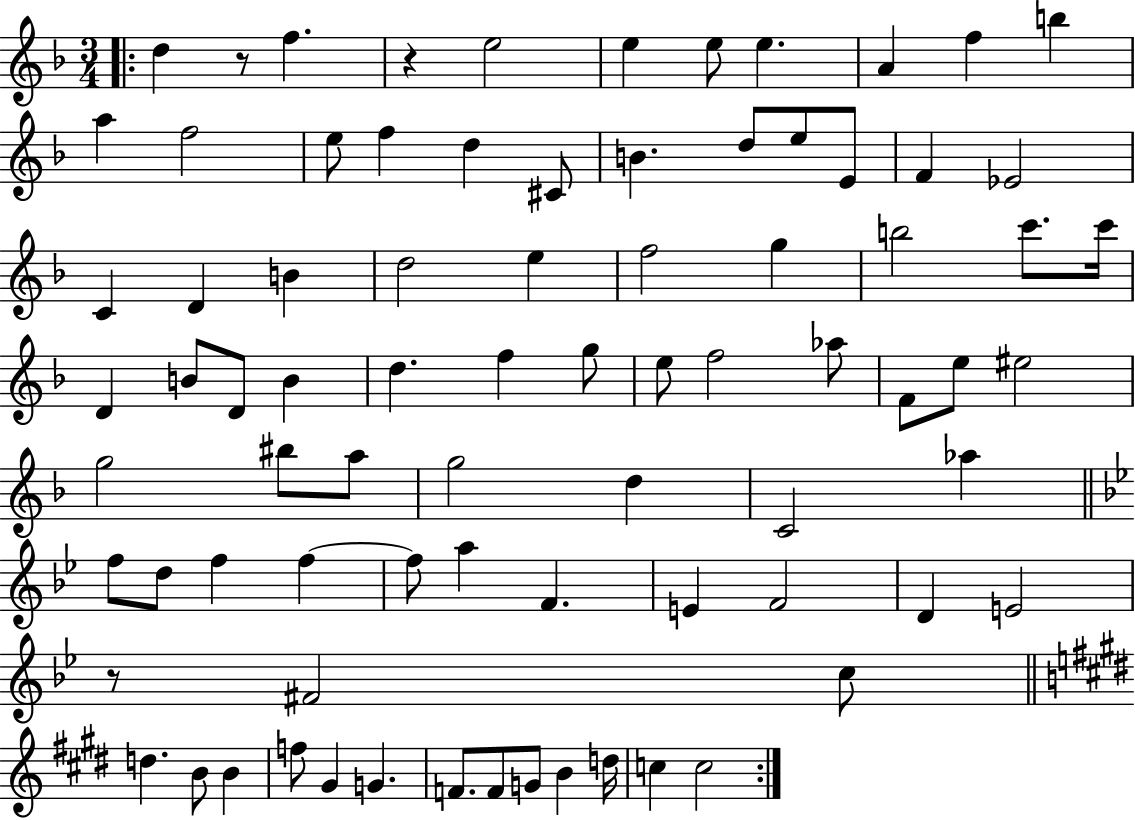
{
  \clef treble
  \numericTimeSignature
  \time 3/4
  \key f \major
  \repeat volta 2 { \bar ".|:" d''4 r8 f''4. | r4 e''2 | e''4 e''8 e''4. | a'4 f''4 b''4 | \break a''4 f''2 | e''8 f''4 d''4 cis'8 | b'4. d''8 e''8 e'8 | f'4 ees'2 | \break c'4 d'4 b'4 | d''2 e''4 | f''2 g''4 | b''2 c'''8. c'''16 | \break d'4 b'8 d'8 b'4 | d''4. f''4 g''8 | e''8 f''2 aes''8 | f'8 e''8 eis''2 | \break g''2 bis''8 a''8 | g''2 d''4 | c'2 aes''4 | \bar "||" \break \key bes \major f''8 d''8 f''4 f''4~ | f''8 a''4 f'4. | e'4 f'2 | d'4 e'2 | \break r8 fis'2 c''8 | \bar "||" \break \key e \major d''4. b'8 b'4 | f''8 gis'4 g'4. | f'8. f'8 g'8 b'4 d''16 | c''4 c''2 | \break }
}